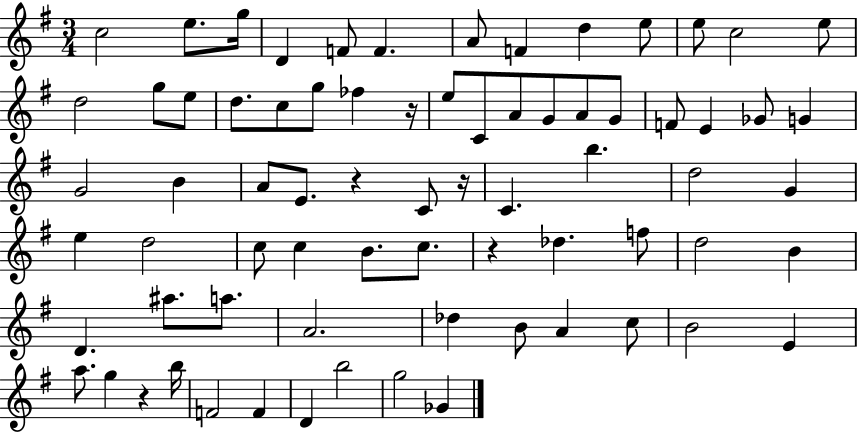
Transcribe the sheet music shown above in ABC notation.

X:1
T:
M:3/4
L:1/8
K:G
c4 e3/2 g/2 | D2 =F =F3 | A =F2 d2 e | e c4 e |
d4 g e | d3/2 c g _f2 z/2 | e C A G A G | =F E2 _G =G2 |
G4 B2 | A E3/2 z2 C z/2 | C3 b3 | d4 G2 |
e2 d4 | c c2 B3/2 c3/2 | z2 _d3 =f | d4 B2 |
D3 ^a3/2 =a3/2 | A6 | _d2 B A2 c | B4 E2 |
a3/2 g2 z2 b/2 | =F4 =F2 | D2 b4 | g4 _G2 |]